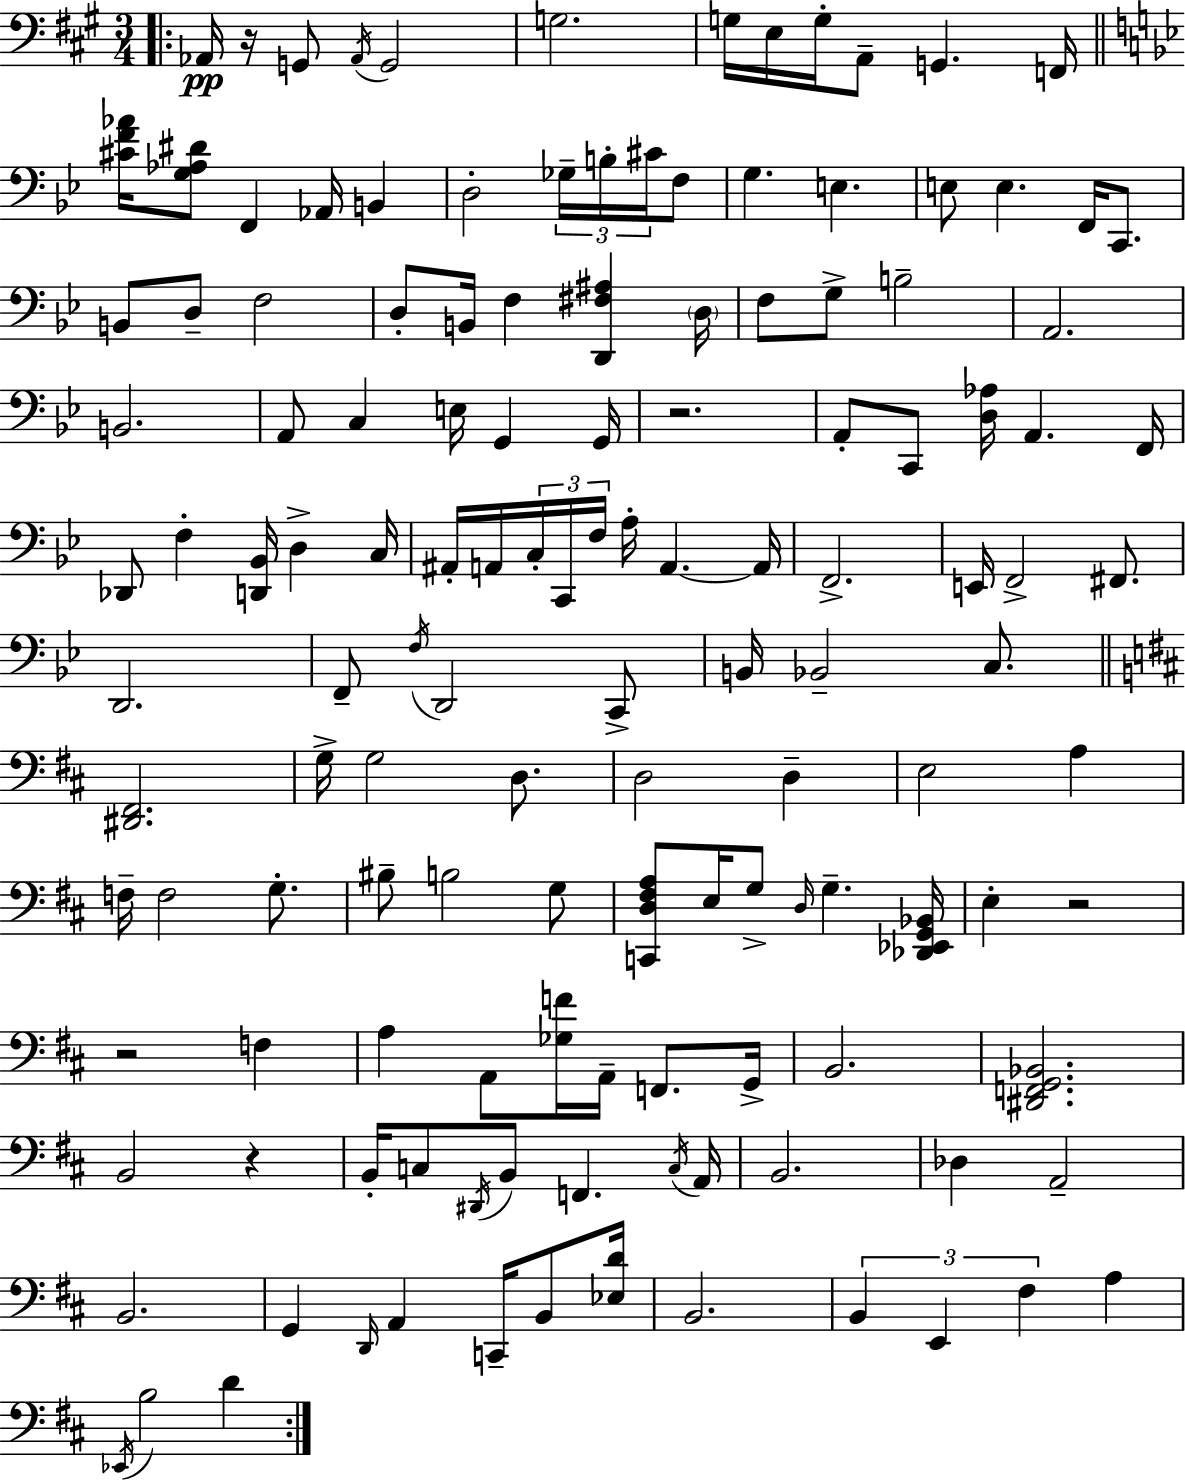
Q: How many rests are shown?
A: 5